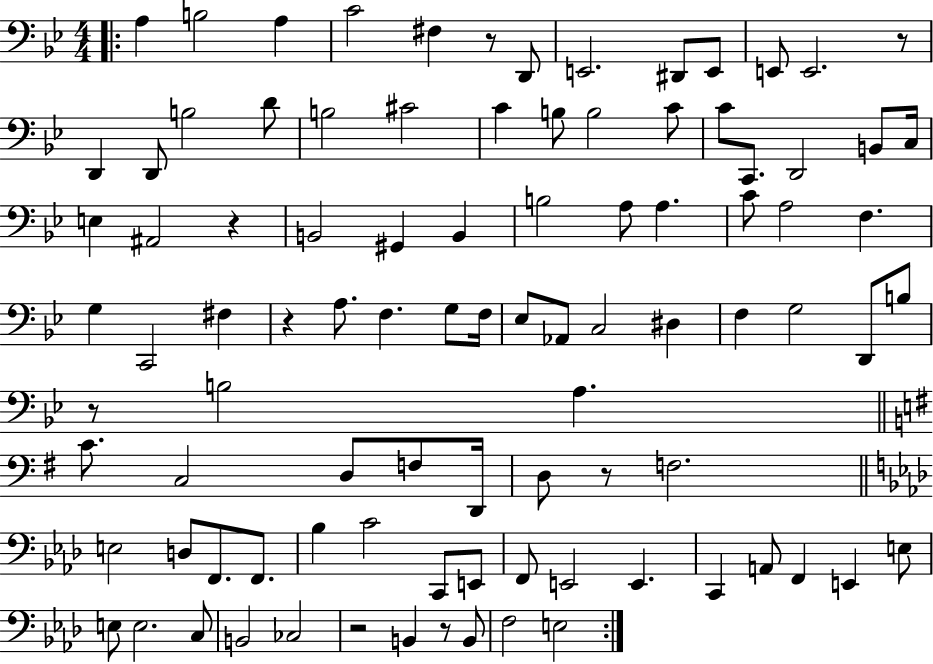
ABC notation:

X:1
T:
M:4/4
L:1/8
K:Bb clef=bass
|: A,2 =B,4 A,2 | C4 ^F,2 z D,, | =E,,6 ^D,, =E,, | =E,, =E,,6 z |
D,,2 D,, =B,4 D | =B,4 ^C4 | C2 =B, =B,4 C | C C,,3/2 D,,4 =B,, C,/2 |
=E,2 ^A,,4 z2 | =B,,4 ^G,,2 =B,,2 | =B,4 A, A,3 | C A,4 F,3 |
G,2 C,,4 ^F,2 | z2 A,3/2 F,3 G, F,/2 | E, _A,, C,4 ^D,2 | F,2 G,4 D,, =B, |
z =B,4 A,3 ||
K:G clef=bass
C3/2 C,4 D, =F, D,,/2 | D, z =F,6 ||
K:Fm clef=bass
=E,4 =D, F,,3/2 F,,3/2 | B,2 C4 C,, =E,, | F,, =E,,4 =E,,3 | C,,2 =A,, F,,2 =E,,2 =E, |
=E, =E,6 C, | =B,,4 _C,4 | z4 =B,,2 z =B,, | F,4 =E,4 :|